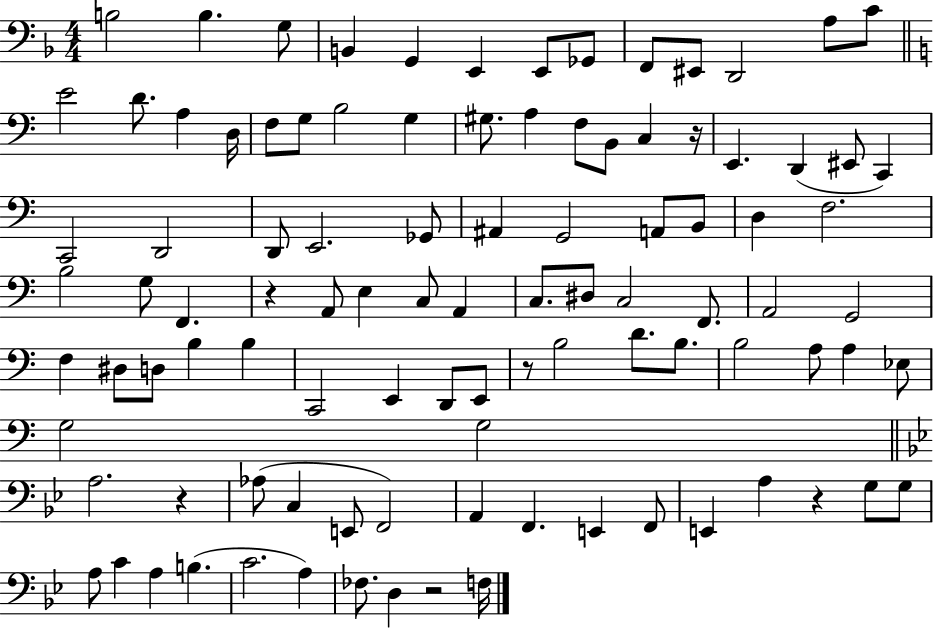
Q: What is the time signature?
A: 4/4